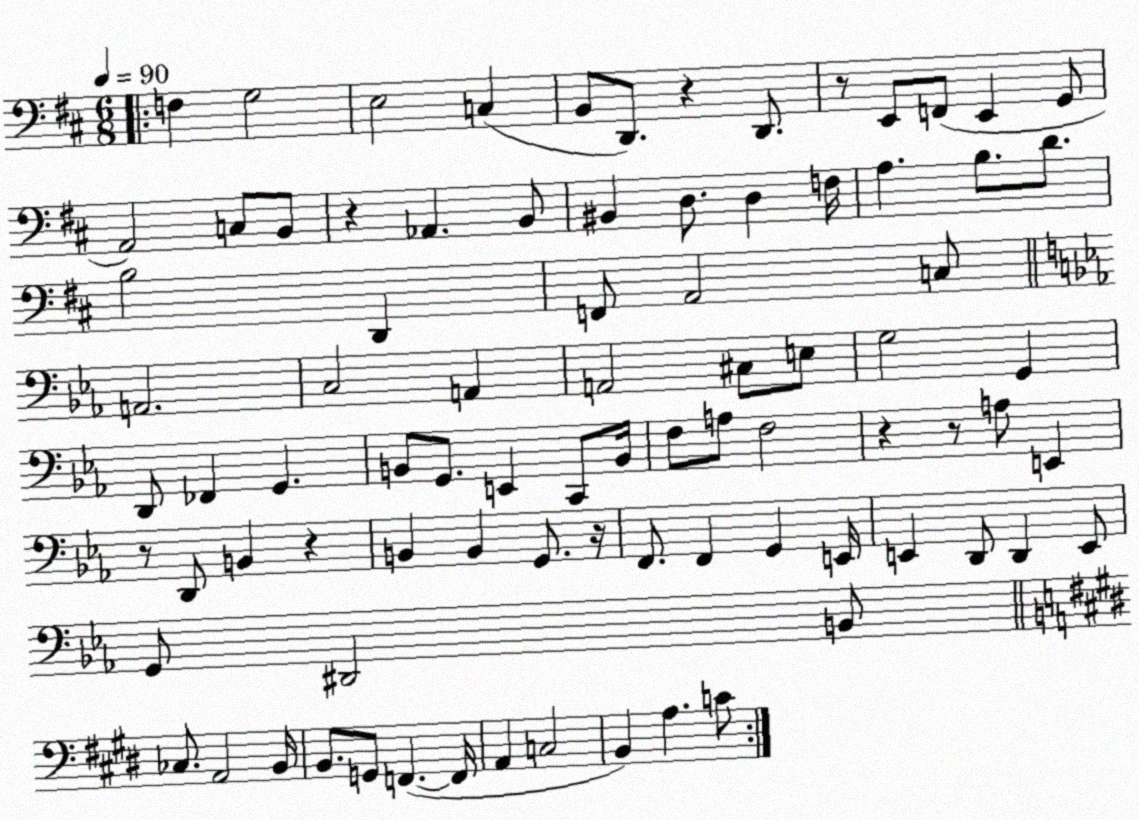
X:1
T:
M:6/8
L:1/8
Q:1/4=90
K:D clef=bass
|: =F,2 G,4 | E,4 (=C,2 | B,, D,,3/2) z2 D,,3/2 | z E,, (=F,, E,,2 G,, |
A,,4) =C, B,, | z2 _A,,3 B,, | ^B,,2 D,3/2 D,2 =F,/2 | A,3 B,3/2 D3/2 |
B,4 D,,2 | =F,, A,,4 =C, ||
K:Eb clef=bass
=A,,6 | C,4 =A,,2 | =A,,4 ^C, =E, | G,4 G,,2 |
D,, _F,,2 G,,3 | =B,, G,,3/2 =E,,2 C,, =B,,/2 | F, =A, F,4 | z2 z =A, =E,,2 |
z D,, =B,,2 z2 | =B,,2 =B,,2 G,,3/2 z/2 | F,,3/2 F,,2 G,,2 =E,,/2 | =E,,2 D,, D,,2 =E,, |
G,, ^D,,4 =B,, ||
K:E clef=bass
_C,3/2 A,,4 B,,/2 | B,,3/2 =G,, (=F,,3- =F,,/2 | A,,2 =C,4 | B,,2) A,3 =C :|